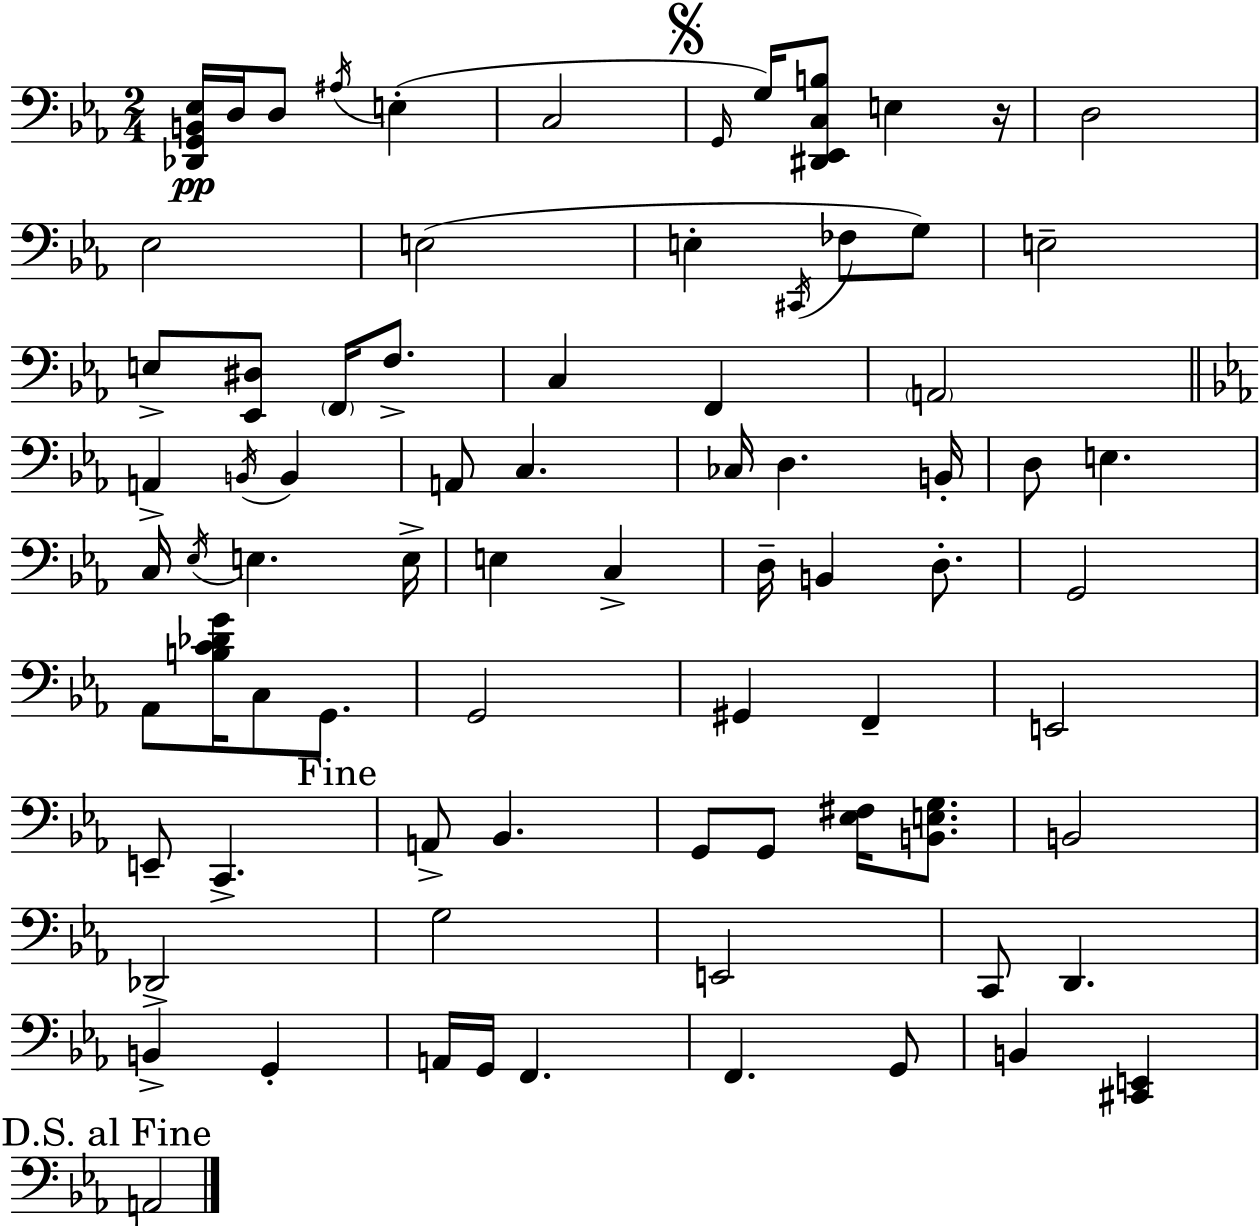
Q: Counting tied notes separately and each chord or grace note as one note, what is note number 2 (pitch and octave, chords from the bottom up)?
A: D3